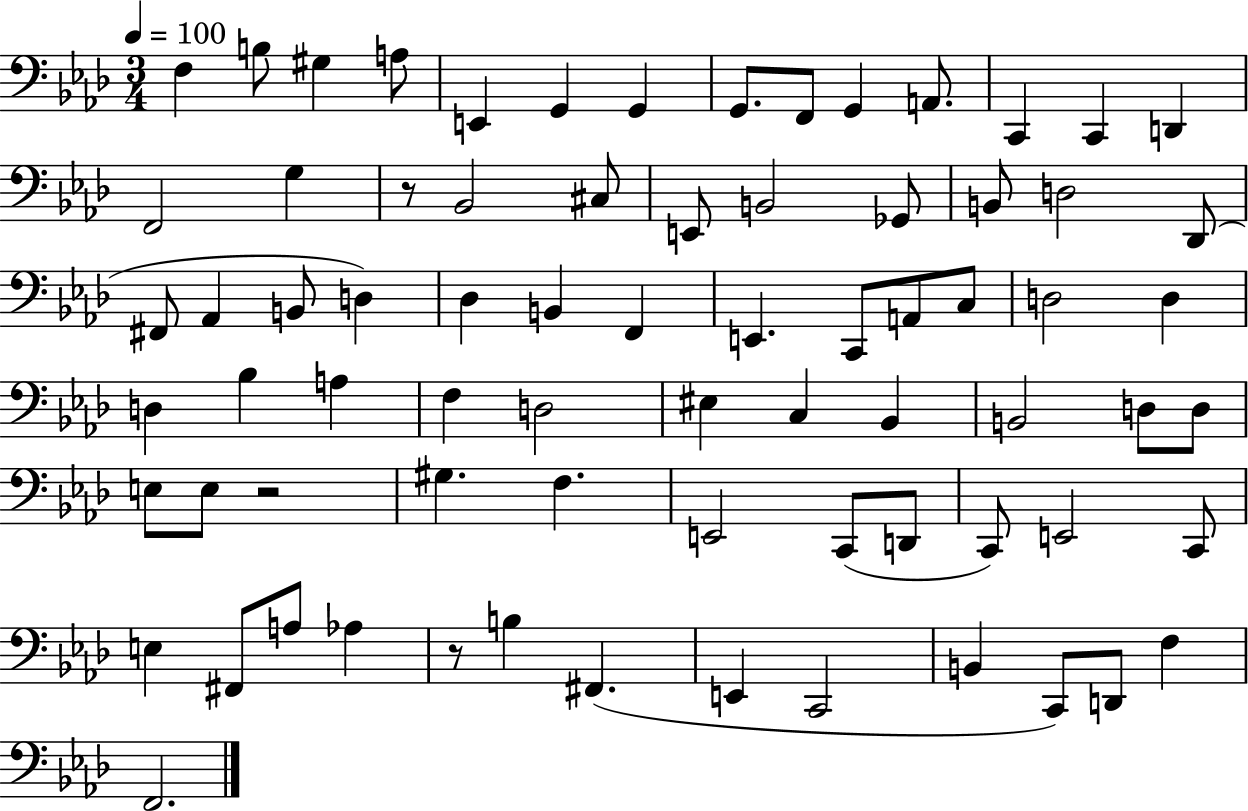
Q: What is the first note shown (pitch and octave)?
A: F3